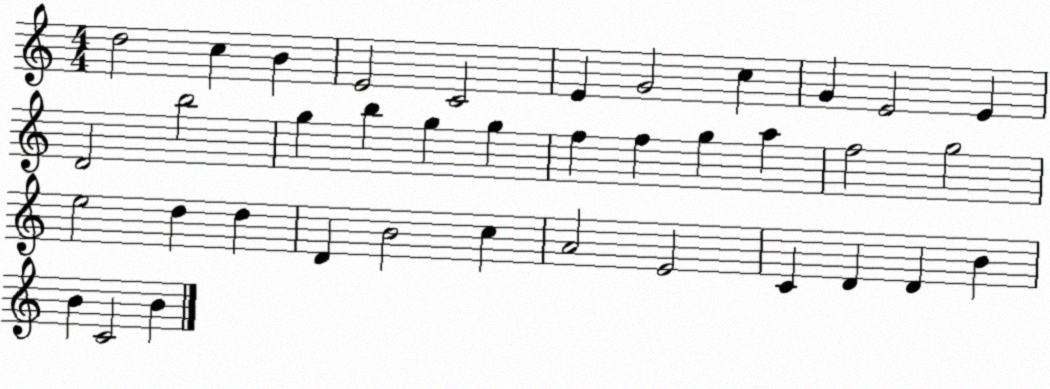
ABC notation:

X:1
T:
M:4/4
L:1/8
K:C
d4 c2 B2 | E4 C4 | E2 G4 c2 | G2 E4 E2 |
D4 b4 | g2 b2 g2 g2 | f2 f2 g2 a2 | f4 g4 |
e4 d2 d2 | D2 B4 c2 | A4 E4 | C2 D2 D2 B2 |
B2 C4 B2 |]